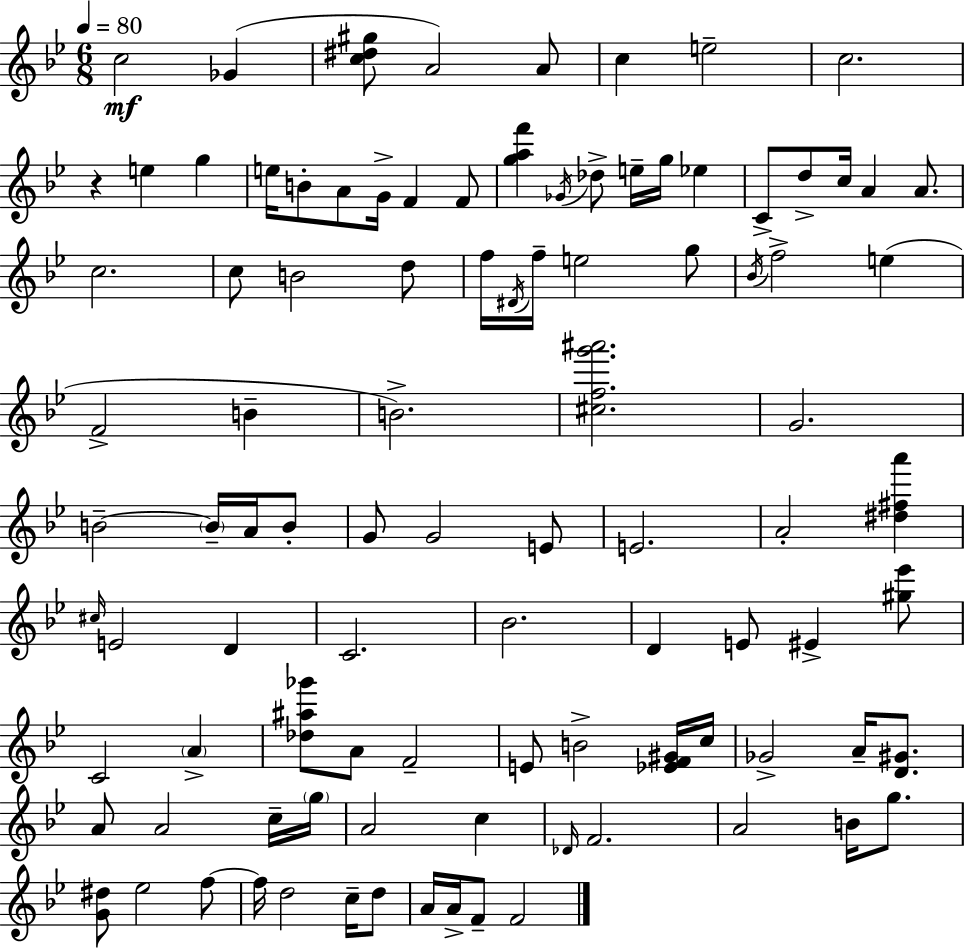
{
  \clef treble
  \numericTimeSignature
  \time 6/8
  \key bes \major
  \tempo 4 = 80
  c''2\mf ges'4( | <c'' dis'' gis''>8 a'2) a'8 | c''4 e''2-- | c''2. | \break r4 e''4 g''4 | e''16 b'8-. a'8 g'16-> f'4 f'8 | <g'' a'' f'''>4 \acciaccatura { ges'16 } des''8-> e''16-- g''16 ees''4 | c'8-> d''8-> c''16 a'4 a'8. | \break c''2. | c''8 b'2 d''8 | f''16 \acciaccatura { dis'16 } f''16-- e''2 g''8 | \acciaccatura { bes'16 } f''2-> e''4( | \break f'2-> b'4-- | b'2.->) | <cis'' f'' g''' ais'''>2. | g'2. | \break b'2--~ \parenthesize b'16-- a'16 b'8-. | g'8 g'2 e'8 | e'2. | a'2-. <dis'' fis'' a'''>4 | \break \grace { cis''16 } e'2 d'4 | c'2. | bes'2. | d'4 e'8 eis'4-> <gis'' ees'''>8 | \break c'2 \parenthesize a'4-> | <des'' ais'' ges'''>8 a'8 f'2-- | e'8 b'2-> <ees' f' gis'>16 c''16 | ges'2-> a'16-- <d' gis'>8. | \break a'8 a'2 c''16-- \parenthesize g''16 | a'2 c''4 | \grace { des'16 } f'2. | a'2 b'16 g''8. | \break <g' dis''>8 ees''2 f''8~ | f''16 d''2 c''16-- d''8 | a'16 a'16-> f'8-- f'2 | \bar "|."
}